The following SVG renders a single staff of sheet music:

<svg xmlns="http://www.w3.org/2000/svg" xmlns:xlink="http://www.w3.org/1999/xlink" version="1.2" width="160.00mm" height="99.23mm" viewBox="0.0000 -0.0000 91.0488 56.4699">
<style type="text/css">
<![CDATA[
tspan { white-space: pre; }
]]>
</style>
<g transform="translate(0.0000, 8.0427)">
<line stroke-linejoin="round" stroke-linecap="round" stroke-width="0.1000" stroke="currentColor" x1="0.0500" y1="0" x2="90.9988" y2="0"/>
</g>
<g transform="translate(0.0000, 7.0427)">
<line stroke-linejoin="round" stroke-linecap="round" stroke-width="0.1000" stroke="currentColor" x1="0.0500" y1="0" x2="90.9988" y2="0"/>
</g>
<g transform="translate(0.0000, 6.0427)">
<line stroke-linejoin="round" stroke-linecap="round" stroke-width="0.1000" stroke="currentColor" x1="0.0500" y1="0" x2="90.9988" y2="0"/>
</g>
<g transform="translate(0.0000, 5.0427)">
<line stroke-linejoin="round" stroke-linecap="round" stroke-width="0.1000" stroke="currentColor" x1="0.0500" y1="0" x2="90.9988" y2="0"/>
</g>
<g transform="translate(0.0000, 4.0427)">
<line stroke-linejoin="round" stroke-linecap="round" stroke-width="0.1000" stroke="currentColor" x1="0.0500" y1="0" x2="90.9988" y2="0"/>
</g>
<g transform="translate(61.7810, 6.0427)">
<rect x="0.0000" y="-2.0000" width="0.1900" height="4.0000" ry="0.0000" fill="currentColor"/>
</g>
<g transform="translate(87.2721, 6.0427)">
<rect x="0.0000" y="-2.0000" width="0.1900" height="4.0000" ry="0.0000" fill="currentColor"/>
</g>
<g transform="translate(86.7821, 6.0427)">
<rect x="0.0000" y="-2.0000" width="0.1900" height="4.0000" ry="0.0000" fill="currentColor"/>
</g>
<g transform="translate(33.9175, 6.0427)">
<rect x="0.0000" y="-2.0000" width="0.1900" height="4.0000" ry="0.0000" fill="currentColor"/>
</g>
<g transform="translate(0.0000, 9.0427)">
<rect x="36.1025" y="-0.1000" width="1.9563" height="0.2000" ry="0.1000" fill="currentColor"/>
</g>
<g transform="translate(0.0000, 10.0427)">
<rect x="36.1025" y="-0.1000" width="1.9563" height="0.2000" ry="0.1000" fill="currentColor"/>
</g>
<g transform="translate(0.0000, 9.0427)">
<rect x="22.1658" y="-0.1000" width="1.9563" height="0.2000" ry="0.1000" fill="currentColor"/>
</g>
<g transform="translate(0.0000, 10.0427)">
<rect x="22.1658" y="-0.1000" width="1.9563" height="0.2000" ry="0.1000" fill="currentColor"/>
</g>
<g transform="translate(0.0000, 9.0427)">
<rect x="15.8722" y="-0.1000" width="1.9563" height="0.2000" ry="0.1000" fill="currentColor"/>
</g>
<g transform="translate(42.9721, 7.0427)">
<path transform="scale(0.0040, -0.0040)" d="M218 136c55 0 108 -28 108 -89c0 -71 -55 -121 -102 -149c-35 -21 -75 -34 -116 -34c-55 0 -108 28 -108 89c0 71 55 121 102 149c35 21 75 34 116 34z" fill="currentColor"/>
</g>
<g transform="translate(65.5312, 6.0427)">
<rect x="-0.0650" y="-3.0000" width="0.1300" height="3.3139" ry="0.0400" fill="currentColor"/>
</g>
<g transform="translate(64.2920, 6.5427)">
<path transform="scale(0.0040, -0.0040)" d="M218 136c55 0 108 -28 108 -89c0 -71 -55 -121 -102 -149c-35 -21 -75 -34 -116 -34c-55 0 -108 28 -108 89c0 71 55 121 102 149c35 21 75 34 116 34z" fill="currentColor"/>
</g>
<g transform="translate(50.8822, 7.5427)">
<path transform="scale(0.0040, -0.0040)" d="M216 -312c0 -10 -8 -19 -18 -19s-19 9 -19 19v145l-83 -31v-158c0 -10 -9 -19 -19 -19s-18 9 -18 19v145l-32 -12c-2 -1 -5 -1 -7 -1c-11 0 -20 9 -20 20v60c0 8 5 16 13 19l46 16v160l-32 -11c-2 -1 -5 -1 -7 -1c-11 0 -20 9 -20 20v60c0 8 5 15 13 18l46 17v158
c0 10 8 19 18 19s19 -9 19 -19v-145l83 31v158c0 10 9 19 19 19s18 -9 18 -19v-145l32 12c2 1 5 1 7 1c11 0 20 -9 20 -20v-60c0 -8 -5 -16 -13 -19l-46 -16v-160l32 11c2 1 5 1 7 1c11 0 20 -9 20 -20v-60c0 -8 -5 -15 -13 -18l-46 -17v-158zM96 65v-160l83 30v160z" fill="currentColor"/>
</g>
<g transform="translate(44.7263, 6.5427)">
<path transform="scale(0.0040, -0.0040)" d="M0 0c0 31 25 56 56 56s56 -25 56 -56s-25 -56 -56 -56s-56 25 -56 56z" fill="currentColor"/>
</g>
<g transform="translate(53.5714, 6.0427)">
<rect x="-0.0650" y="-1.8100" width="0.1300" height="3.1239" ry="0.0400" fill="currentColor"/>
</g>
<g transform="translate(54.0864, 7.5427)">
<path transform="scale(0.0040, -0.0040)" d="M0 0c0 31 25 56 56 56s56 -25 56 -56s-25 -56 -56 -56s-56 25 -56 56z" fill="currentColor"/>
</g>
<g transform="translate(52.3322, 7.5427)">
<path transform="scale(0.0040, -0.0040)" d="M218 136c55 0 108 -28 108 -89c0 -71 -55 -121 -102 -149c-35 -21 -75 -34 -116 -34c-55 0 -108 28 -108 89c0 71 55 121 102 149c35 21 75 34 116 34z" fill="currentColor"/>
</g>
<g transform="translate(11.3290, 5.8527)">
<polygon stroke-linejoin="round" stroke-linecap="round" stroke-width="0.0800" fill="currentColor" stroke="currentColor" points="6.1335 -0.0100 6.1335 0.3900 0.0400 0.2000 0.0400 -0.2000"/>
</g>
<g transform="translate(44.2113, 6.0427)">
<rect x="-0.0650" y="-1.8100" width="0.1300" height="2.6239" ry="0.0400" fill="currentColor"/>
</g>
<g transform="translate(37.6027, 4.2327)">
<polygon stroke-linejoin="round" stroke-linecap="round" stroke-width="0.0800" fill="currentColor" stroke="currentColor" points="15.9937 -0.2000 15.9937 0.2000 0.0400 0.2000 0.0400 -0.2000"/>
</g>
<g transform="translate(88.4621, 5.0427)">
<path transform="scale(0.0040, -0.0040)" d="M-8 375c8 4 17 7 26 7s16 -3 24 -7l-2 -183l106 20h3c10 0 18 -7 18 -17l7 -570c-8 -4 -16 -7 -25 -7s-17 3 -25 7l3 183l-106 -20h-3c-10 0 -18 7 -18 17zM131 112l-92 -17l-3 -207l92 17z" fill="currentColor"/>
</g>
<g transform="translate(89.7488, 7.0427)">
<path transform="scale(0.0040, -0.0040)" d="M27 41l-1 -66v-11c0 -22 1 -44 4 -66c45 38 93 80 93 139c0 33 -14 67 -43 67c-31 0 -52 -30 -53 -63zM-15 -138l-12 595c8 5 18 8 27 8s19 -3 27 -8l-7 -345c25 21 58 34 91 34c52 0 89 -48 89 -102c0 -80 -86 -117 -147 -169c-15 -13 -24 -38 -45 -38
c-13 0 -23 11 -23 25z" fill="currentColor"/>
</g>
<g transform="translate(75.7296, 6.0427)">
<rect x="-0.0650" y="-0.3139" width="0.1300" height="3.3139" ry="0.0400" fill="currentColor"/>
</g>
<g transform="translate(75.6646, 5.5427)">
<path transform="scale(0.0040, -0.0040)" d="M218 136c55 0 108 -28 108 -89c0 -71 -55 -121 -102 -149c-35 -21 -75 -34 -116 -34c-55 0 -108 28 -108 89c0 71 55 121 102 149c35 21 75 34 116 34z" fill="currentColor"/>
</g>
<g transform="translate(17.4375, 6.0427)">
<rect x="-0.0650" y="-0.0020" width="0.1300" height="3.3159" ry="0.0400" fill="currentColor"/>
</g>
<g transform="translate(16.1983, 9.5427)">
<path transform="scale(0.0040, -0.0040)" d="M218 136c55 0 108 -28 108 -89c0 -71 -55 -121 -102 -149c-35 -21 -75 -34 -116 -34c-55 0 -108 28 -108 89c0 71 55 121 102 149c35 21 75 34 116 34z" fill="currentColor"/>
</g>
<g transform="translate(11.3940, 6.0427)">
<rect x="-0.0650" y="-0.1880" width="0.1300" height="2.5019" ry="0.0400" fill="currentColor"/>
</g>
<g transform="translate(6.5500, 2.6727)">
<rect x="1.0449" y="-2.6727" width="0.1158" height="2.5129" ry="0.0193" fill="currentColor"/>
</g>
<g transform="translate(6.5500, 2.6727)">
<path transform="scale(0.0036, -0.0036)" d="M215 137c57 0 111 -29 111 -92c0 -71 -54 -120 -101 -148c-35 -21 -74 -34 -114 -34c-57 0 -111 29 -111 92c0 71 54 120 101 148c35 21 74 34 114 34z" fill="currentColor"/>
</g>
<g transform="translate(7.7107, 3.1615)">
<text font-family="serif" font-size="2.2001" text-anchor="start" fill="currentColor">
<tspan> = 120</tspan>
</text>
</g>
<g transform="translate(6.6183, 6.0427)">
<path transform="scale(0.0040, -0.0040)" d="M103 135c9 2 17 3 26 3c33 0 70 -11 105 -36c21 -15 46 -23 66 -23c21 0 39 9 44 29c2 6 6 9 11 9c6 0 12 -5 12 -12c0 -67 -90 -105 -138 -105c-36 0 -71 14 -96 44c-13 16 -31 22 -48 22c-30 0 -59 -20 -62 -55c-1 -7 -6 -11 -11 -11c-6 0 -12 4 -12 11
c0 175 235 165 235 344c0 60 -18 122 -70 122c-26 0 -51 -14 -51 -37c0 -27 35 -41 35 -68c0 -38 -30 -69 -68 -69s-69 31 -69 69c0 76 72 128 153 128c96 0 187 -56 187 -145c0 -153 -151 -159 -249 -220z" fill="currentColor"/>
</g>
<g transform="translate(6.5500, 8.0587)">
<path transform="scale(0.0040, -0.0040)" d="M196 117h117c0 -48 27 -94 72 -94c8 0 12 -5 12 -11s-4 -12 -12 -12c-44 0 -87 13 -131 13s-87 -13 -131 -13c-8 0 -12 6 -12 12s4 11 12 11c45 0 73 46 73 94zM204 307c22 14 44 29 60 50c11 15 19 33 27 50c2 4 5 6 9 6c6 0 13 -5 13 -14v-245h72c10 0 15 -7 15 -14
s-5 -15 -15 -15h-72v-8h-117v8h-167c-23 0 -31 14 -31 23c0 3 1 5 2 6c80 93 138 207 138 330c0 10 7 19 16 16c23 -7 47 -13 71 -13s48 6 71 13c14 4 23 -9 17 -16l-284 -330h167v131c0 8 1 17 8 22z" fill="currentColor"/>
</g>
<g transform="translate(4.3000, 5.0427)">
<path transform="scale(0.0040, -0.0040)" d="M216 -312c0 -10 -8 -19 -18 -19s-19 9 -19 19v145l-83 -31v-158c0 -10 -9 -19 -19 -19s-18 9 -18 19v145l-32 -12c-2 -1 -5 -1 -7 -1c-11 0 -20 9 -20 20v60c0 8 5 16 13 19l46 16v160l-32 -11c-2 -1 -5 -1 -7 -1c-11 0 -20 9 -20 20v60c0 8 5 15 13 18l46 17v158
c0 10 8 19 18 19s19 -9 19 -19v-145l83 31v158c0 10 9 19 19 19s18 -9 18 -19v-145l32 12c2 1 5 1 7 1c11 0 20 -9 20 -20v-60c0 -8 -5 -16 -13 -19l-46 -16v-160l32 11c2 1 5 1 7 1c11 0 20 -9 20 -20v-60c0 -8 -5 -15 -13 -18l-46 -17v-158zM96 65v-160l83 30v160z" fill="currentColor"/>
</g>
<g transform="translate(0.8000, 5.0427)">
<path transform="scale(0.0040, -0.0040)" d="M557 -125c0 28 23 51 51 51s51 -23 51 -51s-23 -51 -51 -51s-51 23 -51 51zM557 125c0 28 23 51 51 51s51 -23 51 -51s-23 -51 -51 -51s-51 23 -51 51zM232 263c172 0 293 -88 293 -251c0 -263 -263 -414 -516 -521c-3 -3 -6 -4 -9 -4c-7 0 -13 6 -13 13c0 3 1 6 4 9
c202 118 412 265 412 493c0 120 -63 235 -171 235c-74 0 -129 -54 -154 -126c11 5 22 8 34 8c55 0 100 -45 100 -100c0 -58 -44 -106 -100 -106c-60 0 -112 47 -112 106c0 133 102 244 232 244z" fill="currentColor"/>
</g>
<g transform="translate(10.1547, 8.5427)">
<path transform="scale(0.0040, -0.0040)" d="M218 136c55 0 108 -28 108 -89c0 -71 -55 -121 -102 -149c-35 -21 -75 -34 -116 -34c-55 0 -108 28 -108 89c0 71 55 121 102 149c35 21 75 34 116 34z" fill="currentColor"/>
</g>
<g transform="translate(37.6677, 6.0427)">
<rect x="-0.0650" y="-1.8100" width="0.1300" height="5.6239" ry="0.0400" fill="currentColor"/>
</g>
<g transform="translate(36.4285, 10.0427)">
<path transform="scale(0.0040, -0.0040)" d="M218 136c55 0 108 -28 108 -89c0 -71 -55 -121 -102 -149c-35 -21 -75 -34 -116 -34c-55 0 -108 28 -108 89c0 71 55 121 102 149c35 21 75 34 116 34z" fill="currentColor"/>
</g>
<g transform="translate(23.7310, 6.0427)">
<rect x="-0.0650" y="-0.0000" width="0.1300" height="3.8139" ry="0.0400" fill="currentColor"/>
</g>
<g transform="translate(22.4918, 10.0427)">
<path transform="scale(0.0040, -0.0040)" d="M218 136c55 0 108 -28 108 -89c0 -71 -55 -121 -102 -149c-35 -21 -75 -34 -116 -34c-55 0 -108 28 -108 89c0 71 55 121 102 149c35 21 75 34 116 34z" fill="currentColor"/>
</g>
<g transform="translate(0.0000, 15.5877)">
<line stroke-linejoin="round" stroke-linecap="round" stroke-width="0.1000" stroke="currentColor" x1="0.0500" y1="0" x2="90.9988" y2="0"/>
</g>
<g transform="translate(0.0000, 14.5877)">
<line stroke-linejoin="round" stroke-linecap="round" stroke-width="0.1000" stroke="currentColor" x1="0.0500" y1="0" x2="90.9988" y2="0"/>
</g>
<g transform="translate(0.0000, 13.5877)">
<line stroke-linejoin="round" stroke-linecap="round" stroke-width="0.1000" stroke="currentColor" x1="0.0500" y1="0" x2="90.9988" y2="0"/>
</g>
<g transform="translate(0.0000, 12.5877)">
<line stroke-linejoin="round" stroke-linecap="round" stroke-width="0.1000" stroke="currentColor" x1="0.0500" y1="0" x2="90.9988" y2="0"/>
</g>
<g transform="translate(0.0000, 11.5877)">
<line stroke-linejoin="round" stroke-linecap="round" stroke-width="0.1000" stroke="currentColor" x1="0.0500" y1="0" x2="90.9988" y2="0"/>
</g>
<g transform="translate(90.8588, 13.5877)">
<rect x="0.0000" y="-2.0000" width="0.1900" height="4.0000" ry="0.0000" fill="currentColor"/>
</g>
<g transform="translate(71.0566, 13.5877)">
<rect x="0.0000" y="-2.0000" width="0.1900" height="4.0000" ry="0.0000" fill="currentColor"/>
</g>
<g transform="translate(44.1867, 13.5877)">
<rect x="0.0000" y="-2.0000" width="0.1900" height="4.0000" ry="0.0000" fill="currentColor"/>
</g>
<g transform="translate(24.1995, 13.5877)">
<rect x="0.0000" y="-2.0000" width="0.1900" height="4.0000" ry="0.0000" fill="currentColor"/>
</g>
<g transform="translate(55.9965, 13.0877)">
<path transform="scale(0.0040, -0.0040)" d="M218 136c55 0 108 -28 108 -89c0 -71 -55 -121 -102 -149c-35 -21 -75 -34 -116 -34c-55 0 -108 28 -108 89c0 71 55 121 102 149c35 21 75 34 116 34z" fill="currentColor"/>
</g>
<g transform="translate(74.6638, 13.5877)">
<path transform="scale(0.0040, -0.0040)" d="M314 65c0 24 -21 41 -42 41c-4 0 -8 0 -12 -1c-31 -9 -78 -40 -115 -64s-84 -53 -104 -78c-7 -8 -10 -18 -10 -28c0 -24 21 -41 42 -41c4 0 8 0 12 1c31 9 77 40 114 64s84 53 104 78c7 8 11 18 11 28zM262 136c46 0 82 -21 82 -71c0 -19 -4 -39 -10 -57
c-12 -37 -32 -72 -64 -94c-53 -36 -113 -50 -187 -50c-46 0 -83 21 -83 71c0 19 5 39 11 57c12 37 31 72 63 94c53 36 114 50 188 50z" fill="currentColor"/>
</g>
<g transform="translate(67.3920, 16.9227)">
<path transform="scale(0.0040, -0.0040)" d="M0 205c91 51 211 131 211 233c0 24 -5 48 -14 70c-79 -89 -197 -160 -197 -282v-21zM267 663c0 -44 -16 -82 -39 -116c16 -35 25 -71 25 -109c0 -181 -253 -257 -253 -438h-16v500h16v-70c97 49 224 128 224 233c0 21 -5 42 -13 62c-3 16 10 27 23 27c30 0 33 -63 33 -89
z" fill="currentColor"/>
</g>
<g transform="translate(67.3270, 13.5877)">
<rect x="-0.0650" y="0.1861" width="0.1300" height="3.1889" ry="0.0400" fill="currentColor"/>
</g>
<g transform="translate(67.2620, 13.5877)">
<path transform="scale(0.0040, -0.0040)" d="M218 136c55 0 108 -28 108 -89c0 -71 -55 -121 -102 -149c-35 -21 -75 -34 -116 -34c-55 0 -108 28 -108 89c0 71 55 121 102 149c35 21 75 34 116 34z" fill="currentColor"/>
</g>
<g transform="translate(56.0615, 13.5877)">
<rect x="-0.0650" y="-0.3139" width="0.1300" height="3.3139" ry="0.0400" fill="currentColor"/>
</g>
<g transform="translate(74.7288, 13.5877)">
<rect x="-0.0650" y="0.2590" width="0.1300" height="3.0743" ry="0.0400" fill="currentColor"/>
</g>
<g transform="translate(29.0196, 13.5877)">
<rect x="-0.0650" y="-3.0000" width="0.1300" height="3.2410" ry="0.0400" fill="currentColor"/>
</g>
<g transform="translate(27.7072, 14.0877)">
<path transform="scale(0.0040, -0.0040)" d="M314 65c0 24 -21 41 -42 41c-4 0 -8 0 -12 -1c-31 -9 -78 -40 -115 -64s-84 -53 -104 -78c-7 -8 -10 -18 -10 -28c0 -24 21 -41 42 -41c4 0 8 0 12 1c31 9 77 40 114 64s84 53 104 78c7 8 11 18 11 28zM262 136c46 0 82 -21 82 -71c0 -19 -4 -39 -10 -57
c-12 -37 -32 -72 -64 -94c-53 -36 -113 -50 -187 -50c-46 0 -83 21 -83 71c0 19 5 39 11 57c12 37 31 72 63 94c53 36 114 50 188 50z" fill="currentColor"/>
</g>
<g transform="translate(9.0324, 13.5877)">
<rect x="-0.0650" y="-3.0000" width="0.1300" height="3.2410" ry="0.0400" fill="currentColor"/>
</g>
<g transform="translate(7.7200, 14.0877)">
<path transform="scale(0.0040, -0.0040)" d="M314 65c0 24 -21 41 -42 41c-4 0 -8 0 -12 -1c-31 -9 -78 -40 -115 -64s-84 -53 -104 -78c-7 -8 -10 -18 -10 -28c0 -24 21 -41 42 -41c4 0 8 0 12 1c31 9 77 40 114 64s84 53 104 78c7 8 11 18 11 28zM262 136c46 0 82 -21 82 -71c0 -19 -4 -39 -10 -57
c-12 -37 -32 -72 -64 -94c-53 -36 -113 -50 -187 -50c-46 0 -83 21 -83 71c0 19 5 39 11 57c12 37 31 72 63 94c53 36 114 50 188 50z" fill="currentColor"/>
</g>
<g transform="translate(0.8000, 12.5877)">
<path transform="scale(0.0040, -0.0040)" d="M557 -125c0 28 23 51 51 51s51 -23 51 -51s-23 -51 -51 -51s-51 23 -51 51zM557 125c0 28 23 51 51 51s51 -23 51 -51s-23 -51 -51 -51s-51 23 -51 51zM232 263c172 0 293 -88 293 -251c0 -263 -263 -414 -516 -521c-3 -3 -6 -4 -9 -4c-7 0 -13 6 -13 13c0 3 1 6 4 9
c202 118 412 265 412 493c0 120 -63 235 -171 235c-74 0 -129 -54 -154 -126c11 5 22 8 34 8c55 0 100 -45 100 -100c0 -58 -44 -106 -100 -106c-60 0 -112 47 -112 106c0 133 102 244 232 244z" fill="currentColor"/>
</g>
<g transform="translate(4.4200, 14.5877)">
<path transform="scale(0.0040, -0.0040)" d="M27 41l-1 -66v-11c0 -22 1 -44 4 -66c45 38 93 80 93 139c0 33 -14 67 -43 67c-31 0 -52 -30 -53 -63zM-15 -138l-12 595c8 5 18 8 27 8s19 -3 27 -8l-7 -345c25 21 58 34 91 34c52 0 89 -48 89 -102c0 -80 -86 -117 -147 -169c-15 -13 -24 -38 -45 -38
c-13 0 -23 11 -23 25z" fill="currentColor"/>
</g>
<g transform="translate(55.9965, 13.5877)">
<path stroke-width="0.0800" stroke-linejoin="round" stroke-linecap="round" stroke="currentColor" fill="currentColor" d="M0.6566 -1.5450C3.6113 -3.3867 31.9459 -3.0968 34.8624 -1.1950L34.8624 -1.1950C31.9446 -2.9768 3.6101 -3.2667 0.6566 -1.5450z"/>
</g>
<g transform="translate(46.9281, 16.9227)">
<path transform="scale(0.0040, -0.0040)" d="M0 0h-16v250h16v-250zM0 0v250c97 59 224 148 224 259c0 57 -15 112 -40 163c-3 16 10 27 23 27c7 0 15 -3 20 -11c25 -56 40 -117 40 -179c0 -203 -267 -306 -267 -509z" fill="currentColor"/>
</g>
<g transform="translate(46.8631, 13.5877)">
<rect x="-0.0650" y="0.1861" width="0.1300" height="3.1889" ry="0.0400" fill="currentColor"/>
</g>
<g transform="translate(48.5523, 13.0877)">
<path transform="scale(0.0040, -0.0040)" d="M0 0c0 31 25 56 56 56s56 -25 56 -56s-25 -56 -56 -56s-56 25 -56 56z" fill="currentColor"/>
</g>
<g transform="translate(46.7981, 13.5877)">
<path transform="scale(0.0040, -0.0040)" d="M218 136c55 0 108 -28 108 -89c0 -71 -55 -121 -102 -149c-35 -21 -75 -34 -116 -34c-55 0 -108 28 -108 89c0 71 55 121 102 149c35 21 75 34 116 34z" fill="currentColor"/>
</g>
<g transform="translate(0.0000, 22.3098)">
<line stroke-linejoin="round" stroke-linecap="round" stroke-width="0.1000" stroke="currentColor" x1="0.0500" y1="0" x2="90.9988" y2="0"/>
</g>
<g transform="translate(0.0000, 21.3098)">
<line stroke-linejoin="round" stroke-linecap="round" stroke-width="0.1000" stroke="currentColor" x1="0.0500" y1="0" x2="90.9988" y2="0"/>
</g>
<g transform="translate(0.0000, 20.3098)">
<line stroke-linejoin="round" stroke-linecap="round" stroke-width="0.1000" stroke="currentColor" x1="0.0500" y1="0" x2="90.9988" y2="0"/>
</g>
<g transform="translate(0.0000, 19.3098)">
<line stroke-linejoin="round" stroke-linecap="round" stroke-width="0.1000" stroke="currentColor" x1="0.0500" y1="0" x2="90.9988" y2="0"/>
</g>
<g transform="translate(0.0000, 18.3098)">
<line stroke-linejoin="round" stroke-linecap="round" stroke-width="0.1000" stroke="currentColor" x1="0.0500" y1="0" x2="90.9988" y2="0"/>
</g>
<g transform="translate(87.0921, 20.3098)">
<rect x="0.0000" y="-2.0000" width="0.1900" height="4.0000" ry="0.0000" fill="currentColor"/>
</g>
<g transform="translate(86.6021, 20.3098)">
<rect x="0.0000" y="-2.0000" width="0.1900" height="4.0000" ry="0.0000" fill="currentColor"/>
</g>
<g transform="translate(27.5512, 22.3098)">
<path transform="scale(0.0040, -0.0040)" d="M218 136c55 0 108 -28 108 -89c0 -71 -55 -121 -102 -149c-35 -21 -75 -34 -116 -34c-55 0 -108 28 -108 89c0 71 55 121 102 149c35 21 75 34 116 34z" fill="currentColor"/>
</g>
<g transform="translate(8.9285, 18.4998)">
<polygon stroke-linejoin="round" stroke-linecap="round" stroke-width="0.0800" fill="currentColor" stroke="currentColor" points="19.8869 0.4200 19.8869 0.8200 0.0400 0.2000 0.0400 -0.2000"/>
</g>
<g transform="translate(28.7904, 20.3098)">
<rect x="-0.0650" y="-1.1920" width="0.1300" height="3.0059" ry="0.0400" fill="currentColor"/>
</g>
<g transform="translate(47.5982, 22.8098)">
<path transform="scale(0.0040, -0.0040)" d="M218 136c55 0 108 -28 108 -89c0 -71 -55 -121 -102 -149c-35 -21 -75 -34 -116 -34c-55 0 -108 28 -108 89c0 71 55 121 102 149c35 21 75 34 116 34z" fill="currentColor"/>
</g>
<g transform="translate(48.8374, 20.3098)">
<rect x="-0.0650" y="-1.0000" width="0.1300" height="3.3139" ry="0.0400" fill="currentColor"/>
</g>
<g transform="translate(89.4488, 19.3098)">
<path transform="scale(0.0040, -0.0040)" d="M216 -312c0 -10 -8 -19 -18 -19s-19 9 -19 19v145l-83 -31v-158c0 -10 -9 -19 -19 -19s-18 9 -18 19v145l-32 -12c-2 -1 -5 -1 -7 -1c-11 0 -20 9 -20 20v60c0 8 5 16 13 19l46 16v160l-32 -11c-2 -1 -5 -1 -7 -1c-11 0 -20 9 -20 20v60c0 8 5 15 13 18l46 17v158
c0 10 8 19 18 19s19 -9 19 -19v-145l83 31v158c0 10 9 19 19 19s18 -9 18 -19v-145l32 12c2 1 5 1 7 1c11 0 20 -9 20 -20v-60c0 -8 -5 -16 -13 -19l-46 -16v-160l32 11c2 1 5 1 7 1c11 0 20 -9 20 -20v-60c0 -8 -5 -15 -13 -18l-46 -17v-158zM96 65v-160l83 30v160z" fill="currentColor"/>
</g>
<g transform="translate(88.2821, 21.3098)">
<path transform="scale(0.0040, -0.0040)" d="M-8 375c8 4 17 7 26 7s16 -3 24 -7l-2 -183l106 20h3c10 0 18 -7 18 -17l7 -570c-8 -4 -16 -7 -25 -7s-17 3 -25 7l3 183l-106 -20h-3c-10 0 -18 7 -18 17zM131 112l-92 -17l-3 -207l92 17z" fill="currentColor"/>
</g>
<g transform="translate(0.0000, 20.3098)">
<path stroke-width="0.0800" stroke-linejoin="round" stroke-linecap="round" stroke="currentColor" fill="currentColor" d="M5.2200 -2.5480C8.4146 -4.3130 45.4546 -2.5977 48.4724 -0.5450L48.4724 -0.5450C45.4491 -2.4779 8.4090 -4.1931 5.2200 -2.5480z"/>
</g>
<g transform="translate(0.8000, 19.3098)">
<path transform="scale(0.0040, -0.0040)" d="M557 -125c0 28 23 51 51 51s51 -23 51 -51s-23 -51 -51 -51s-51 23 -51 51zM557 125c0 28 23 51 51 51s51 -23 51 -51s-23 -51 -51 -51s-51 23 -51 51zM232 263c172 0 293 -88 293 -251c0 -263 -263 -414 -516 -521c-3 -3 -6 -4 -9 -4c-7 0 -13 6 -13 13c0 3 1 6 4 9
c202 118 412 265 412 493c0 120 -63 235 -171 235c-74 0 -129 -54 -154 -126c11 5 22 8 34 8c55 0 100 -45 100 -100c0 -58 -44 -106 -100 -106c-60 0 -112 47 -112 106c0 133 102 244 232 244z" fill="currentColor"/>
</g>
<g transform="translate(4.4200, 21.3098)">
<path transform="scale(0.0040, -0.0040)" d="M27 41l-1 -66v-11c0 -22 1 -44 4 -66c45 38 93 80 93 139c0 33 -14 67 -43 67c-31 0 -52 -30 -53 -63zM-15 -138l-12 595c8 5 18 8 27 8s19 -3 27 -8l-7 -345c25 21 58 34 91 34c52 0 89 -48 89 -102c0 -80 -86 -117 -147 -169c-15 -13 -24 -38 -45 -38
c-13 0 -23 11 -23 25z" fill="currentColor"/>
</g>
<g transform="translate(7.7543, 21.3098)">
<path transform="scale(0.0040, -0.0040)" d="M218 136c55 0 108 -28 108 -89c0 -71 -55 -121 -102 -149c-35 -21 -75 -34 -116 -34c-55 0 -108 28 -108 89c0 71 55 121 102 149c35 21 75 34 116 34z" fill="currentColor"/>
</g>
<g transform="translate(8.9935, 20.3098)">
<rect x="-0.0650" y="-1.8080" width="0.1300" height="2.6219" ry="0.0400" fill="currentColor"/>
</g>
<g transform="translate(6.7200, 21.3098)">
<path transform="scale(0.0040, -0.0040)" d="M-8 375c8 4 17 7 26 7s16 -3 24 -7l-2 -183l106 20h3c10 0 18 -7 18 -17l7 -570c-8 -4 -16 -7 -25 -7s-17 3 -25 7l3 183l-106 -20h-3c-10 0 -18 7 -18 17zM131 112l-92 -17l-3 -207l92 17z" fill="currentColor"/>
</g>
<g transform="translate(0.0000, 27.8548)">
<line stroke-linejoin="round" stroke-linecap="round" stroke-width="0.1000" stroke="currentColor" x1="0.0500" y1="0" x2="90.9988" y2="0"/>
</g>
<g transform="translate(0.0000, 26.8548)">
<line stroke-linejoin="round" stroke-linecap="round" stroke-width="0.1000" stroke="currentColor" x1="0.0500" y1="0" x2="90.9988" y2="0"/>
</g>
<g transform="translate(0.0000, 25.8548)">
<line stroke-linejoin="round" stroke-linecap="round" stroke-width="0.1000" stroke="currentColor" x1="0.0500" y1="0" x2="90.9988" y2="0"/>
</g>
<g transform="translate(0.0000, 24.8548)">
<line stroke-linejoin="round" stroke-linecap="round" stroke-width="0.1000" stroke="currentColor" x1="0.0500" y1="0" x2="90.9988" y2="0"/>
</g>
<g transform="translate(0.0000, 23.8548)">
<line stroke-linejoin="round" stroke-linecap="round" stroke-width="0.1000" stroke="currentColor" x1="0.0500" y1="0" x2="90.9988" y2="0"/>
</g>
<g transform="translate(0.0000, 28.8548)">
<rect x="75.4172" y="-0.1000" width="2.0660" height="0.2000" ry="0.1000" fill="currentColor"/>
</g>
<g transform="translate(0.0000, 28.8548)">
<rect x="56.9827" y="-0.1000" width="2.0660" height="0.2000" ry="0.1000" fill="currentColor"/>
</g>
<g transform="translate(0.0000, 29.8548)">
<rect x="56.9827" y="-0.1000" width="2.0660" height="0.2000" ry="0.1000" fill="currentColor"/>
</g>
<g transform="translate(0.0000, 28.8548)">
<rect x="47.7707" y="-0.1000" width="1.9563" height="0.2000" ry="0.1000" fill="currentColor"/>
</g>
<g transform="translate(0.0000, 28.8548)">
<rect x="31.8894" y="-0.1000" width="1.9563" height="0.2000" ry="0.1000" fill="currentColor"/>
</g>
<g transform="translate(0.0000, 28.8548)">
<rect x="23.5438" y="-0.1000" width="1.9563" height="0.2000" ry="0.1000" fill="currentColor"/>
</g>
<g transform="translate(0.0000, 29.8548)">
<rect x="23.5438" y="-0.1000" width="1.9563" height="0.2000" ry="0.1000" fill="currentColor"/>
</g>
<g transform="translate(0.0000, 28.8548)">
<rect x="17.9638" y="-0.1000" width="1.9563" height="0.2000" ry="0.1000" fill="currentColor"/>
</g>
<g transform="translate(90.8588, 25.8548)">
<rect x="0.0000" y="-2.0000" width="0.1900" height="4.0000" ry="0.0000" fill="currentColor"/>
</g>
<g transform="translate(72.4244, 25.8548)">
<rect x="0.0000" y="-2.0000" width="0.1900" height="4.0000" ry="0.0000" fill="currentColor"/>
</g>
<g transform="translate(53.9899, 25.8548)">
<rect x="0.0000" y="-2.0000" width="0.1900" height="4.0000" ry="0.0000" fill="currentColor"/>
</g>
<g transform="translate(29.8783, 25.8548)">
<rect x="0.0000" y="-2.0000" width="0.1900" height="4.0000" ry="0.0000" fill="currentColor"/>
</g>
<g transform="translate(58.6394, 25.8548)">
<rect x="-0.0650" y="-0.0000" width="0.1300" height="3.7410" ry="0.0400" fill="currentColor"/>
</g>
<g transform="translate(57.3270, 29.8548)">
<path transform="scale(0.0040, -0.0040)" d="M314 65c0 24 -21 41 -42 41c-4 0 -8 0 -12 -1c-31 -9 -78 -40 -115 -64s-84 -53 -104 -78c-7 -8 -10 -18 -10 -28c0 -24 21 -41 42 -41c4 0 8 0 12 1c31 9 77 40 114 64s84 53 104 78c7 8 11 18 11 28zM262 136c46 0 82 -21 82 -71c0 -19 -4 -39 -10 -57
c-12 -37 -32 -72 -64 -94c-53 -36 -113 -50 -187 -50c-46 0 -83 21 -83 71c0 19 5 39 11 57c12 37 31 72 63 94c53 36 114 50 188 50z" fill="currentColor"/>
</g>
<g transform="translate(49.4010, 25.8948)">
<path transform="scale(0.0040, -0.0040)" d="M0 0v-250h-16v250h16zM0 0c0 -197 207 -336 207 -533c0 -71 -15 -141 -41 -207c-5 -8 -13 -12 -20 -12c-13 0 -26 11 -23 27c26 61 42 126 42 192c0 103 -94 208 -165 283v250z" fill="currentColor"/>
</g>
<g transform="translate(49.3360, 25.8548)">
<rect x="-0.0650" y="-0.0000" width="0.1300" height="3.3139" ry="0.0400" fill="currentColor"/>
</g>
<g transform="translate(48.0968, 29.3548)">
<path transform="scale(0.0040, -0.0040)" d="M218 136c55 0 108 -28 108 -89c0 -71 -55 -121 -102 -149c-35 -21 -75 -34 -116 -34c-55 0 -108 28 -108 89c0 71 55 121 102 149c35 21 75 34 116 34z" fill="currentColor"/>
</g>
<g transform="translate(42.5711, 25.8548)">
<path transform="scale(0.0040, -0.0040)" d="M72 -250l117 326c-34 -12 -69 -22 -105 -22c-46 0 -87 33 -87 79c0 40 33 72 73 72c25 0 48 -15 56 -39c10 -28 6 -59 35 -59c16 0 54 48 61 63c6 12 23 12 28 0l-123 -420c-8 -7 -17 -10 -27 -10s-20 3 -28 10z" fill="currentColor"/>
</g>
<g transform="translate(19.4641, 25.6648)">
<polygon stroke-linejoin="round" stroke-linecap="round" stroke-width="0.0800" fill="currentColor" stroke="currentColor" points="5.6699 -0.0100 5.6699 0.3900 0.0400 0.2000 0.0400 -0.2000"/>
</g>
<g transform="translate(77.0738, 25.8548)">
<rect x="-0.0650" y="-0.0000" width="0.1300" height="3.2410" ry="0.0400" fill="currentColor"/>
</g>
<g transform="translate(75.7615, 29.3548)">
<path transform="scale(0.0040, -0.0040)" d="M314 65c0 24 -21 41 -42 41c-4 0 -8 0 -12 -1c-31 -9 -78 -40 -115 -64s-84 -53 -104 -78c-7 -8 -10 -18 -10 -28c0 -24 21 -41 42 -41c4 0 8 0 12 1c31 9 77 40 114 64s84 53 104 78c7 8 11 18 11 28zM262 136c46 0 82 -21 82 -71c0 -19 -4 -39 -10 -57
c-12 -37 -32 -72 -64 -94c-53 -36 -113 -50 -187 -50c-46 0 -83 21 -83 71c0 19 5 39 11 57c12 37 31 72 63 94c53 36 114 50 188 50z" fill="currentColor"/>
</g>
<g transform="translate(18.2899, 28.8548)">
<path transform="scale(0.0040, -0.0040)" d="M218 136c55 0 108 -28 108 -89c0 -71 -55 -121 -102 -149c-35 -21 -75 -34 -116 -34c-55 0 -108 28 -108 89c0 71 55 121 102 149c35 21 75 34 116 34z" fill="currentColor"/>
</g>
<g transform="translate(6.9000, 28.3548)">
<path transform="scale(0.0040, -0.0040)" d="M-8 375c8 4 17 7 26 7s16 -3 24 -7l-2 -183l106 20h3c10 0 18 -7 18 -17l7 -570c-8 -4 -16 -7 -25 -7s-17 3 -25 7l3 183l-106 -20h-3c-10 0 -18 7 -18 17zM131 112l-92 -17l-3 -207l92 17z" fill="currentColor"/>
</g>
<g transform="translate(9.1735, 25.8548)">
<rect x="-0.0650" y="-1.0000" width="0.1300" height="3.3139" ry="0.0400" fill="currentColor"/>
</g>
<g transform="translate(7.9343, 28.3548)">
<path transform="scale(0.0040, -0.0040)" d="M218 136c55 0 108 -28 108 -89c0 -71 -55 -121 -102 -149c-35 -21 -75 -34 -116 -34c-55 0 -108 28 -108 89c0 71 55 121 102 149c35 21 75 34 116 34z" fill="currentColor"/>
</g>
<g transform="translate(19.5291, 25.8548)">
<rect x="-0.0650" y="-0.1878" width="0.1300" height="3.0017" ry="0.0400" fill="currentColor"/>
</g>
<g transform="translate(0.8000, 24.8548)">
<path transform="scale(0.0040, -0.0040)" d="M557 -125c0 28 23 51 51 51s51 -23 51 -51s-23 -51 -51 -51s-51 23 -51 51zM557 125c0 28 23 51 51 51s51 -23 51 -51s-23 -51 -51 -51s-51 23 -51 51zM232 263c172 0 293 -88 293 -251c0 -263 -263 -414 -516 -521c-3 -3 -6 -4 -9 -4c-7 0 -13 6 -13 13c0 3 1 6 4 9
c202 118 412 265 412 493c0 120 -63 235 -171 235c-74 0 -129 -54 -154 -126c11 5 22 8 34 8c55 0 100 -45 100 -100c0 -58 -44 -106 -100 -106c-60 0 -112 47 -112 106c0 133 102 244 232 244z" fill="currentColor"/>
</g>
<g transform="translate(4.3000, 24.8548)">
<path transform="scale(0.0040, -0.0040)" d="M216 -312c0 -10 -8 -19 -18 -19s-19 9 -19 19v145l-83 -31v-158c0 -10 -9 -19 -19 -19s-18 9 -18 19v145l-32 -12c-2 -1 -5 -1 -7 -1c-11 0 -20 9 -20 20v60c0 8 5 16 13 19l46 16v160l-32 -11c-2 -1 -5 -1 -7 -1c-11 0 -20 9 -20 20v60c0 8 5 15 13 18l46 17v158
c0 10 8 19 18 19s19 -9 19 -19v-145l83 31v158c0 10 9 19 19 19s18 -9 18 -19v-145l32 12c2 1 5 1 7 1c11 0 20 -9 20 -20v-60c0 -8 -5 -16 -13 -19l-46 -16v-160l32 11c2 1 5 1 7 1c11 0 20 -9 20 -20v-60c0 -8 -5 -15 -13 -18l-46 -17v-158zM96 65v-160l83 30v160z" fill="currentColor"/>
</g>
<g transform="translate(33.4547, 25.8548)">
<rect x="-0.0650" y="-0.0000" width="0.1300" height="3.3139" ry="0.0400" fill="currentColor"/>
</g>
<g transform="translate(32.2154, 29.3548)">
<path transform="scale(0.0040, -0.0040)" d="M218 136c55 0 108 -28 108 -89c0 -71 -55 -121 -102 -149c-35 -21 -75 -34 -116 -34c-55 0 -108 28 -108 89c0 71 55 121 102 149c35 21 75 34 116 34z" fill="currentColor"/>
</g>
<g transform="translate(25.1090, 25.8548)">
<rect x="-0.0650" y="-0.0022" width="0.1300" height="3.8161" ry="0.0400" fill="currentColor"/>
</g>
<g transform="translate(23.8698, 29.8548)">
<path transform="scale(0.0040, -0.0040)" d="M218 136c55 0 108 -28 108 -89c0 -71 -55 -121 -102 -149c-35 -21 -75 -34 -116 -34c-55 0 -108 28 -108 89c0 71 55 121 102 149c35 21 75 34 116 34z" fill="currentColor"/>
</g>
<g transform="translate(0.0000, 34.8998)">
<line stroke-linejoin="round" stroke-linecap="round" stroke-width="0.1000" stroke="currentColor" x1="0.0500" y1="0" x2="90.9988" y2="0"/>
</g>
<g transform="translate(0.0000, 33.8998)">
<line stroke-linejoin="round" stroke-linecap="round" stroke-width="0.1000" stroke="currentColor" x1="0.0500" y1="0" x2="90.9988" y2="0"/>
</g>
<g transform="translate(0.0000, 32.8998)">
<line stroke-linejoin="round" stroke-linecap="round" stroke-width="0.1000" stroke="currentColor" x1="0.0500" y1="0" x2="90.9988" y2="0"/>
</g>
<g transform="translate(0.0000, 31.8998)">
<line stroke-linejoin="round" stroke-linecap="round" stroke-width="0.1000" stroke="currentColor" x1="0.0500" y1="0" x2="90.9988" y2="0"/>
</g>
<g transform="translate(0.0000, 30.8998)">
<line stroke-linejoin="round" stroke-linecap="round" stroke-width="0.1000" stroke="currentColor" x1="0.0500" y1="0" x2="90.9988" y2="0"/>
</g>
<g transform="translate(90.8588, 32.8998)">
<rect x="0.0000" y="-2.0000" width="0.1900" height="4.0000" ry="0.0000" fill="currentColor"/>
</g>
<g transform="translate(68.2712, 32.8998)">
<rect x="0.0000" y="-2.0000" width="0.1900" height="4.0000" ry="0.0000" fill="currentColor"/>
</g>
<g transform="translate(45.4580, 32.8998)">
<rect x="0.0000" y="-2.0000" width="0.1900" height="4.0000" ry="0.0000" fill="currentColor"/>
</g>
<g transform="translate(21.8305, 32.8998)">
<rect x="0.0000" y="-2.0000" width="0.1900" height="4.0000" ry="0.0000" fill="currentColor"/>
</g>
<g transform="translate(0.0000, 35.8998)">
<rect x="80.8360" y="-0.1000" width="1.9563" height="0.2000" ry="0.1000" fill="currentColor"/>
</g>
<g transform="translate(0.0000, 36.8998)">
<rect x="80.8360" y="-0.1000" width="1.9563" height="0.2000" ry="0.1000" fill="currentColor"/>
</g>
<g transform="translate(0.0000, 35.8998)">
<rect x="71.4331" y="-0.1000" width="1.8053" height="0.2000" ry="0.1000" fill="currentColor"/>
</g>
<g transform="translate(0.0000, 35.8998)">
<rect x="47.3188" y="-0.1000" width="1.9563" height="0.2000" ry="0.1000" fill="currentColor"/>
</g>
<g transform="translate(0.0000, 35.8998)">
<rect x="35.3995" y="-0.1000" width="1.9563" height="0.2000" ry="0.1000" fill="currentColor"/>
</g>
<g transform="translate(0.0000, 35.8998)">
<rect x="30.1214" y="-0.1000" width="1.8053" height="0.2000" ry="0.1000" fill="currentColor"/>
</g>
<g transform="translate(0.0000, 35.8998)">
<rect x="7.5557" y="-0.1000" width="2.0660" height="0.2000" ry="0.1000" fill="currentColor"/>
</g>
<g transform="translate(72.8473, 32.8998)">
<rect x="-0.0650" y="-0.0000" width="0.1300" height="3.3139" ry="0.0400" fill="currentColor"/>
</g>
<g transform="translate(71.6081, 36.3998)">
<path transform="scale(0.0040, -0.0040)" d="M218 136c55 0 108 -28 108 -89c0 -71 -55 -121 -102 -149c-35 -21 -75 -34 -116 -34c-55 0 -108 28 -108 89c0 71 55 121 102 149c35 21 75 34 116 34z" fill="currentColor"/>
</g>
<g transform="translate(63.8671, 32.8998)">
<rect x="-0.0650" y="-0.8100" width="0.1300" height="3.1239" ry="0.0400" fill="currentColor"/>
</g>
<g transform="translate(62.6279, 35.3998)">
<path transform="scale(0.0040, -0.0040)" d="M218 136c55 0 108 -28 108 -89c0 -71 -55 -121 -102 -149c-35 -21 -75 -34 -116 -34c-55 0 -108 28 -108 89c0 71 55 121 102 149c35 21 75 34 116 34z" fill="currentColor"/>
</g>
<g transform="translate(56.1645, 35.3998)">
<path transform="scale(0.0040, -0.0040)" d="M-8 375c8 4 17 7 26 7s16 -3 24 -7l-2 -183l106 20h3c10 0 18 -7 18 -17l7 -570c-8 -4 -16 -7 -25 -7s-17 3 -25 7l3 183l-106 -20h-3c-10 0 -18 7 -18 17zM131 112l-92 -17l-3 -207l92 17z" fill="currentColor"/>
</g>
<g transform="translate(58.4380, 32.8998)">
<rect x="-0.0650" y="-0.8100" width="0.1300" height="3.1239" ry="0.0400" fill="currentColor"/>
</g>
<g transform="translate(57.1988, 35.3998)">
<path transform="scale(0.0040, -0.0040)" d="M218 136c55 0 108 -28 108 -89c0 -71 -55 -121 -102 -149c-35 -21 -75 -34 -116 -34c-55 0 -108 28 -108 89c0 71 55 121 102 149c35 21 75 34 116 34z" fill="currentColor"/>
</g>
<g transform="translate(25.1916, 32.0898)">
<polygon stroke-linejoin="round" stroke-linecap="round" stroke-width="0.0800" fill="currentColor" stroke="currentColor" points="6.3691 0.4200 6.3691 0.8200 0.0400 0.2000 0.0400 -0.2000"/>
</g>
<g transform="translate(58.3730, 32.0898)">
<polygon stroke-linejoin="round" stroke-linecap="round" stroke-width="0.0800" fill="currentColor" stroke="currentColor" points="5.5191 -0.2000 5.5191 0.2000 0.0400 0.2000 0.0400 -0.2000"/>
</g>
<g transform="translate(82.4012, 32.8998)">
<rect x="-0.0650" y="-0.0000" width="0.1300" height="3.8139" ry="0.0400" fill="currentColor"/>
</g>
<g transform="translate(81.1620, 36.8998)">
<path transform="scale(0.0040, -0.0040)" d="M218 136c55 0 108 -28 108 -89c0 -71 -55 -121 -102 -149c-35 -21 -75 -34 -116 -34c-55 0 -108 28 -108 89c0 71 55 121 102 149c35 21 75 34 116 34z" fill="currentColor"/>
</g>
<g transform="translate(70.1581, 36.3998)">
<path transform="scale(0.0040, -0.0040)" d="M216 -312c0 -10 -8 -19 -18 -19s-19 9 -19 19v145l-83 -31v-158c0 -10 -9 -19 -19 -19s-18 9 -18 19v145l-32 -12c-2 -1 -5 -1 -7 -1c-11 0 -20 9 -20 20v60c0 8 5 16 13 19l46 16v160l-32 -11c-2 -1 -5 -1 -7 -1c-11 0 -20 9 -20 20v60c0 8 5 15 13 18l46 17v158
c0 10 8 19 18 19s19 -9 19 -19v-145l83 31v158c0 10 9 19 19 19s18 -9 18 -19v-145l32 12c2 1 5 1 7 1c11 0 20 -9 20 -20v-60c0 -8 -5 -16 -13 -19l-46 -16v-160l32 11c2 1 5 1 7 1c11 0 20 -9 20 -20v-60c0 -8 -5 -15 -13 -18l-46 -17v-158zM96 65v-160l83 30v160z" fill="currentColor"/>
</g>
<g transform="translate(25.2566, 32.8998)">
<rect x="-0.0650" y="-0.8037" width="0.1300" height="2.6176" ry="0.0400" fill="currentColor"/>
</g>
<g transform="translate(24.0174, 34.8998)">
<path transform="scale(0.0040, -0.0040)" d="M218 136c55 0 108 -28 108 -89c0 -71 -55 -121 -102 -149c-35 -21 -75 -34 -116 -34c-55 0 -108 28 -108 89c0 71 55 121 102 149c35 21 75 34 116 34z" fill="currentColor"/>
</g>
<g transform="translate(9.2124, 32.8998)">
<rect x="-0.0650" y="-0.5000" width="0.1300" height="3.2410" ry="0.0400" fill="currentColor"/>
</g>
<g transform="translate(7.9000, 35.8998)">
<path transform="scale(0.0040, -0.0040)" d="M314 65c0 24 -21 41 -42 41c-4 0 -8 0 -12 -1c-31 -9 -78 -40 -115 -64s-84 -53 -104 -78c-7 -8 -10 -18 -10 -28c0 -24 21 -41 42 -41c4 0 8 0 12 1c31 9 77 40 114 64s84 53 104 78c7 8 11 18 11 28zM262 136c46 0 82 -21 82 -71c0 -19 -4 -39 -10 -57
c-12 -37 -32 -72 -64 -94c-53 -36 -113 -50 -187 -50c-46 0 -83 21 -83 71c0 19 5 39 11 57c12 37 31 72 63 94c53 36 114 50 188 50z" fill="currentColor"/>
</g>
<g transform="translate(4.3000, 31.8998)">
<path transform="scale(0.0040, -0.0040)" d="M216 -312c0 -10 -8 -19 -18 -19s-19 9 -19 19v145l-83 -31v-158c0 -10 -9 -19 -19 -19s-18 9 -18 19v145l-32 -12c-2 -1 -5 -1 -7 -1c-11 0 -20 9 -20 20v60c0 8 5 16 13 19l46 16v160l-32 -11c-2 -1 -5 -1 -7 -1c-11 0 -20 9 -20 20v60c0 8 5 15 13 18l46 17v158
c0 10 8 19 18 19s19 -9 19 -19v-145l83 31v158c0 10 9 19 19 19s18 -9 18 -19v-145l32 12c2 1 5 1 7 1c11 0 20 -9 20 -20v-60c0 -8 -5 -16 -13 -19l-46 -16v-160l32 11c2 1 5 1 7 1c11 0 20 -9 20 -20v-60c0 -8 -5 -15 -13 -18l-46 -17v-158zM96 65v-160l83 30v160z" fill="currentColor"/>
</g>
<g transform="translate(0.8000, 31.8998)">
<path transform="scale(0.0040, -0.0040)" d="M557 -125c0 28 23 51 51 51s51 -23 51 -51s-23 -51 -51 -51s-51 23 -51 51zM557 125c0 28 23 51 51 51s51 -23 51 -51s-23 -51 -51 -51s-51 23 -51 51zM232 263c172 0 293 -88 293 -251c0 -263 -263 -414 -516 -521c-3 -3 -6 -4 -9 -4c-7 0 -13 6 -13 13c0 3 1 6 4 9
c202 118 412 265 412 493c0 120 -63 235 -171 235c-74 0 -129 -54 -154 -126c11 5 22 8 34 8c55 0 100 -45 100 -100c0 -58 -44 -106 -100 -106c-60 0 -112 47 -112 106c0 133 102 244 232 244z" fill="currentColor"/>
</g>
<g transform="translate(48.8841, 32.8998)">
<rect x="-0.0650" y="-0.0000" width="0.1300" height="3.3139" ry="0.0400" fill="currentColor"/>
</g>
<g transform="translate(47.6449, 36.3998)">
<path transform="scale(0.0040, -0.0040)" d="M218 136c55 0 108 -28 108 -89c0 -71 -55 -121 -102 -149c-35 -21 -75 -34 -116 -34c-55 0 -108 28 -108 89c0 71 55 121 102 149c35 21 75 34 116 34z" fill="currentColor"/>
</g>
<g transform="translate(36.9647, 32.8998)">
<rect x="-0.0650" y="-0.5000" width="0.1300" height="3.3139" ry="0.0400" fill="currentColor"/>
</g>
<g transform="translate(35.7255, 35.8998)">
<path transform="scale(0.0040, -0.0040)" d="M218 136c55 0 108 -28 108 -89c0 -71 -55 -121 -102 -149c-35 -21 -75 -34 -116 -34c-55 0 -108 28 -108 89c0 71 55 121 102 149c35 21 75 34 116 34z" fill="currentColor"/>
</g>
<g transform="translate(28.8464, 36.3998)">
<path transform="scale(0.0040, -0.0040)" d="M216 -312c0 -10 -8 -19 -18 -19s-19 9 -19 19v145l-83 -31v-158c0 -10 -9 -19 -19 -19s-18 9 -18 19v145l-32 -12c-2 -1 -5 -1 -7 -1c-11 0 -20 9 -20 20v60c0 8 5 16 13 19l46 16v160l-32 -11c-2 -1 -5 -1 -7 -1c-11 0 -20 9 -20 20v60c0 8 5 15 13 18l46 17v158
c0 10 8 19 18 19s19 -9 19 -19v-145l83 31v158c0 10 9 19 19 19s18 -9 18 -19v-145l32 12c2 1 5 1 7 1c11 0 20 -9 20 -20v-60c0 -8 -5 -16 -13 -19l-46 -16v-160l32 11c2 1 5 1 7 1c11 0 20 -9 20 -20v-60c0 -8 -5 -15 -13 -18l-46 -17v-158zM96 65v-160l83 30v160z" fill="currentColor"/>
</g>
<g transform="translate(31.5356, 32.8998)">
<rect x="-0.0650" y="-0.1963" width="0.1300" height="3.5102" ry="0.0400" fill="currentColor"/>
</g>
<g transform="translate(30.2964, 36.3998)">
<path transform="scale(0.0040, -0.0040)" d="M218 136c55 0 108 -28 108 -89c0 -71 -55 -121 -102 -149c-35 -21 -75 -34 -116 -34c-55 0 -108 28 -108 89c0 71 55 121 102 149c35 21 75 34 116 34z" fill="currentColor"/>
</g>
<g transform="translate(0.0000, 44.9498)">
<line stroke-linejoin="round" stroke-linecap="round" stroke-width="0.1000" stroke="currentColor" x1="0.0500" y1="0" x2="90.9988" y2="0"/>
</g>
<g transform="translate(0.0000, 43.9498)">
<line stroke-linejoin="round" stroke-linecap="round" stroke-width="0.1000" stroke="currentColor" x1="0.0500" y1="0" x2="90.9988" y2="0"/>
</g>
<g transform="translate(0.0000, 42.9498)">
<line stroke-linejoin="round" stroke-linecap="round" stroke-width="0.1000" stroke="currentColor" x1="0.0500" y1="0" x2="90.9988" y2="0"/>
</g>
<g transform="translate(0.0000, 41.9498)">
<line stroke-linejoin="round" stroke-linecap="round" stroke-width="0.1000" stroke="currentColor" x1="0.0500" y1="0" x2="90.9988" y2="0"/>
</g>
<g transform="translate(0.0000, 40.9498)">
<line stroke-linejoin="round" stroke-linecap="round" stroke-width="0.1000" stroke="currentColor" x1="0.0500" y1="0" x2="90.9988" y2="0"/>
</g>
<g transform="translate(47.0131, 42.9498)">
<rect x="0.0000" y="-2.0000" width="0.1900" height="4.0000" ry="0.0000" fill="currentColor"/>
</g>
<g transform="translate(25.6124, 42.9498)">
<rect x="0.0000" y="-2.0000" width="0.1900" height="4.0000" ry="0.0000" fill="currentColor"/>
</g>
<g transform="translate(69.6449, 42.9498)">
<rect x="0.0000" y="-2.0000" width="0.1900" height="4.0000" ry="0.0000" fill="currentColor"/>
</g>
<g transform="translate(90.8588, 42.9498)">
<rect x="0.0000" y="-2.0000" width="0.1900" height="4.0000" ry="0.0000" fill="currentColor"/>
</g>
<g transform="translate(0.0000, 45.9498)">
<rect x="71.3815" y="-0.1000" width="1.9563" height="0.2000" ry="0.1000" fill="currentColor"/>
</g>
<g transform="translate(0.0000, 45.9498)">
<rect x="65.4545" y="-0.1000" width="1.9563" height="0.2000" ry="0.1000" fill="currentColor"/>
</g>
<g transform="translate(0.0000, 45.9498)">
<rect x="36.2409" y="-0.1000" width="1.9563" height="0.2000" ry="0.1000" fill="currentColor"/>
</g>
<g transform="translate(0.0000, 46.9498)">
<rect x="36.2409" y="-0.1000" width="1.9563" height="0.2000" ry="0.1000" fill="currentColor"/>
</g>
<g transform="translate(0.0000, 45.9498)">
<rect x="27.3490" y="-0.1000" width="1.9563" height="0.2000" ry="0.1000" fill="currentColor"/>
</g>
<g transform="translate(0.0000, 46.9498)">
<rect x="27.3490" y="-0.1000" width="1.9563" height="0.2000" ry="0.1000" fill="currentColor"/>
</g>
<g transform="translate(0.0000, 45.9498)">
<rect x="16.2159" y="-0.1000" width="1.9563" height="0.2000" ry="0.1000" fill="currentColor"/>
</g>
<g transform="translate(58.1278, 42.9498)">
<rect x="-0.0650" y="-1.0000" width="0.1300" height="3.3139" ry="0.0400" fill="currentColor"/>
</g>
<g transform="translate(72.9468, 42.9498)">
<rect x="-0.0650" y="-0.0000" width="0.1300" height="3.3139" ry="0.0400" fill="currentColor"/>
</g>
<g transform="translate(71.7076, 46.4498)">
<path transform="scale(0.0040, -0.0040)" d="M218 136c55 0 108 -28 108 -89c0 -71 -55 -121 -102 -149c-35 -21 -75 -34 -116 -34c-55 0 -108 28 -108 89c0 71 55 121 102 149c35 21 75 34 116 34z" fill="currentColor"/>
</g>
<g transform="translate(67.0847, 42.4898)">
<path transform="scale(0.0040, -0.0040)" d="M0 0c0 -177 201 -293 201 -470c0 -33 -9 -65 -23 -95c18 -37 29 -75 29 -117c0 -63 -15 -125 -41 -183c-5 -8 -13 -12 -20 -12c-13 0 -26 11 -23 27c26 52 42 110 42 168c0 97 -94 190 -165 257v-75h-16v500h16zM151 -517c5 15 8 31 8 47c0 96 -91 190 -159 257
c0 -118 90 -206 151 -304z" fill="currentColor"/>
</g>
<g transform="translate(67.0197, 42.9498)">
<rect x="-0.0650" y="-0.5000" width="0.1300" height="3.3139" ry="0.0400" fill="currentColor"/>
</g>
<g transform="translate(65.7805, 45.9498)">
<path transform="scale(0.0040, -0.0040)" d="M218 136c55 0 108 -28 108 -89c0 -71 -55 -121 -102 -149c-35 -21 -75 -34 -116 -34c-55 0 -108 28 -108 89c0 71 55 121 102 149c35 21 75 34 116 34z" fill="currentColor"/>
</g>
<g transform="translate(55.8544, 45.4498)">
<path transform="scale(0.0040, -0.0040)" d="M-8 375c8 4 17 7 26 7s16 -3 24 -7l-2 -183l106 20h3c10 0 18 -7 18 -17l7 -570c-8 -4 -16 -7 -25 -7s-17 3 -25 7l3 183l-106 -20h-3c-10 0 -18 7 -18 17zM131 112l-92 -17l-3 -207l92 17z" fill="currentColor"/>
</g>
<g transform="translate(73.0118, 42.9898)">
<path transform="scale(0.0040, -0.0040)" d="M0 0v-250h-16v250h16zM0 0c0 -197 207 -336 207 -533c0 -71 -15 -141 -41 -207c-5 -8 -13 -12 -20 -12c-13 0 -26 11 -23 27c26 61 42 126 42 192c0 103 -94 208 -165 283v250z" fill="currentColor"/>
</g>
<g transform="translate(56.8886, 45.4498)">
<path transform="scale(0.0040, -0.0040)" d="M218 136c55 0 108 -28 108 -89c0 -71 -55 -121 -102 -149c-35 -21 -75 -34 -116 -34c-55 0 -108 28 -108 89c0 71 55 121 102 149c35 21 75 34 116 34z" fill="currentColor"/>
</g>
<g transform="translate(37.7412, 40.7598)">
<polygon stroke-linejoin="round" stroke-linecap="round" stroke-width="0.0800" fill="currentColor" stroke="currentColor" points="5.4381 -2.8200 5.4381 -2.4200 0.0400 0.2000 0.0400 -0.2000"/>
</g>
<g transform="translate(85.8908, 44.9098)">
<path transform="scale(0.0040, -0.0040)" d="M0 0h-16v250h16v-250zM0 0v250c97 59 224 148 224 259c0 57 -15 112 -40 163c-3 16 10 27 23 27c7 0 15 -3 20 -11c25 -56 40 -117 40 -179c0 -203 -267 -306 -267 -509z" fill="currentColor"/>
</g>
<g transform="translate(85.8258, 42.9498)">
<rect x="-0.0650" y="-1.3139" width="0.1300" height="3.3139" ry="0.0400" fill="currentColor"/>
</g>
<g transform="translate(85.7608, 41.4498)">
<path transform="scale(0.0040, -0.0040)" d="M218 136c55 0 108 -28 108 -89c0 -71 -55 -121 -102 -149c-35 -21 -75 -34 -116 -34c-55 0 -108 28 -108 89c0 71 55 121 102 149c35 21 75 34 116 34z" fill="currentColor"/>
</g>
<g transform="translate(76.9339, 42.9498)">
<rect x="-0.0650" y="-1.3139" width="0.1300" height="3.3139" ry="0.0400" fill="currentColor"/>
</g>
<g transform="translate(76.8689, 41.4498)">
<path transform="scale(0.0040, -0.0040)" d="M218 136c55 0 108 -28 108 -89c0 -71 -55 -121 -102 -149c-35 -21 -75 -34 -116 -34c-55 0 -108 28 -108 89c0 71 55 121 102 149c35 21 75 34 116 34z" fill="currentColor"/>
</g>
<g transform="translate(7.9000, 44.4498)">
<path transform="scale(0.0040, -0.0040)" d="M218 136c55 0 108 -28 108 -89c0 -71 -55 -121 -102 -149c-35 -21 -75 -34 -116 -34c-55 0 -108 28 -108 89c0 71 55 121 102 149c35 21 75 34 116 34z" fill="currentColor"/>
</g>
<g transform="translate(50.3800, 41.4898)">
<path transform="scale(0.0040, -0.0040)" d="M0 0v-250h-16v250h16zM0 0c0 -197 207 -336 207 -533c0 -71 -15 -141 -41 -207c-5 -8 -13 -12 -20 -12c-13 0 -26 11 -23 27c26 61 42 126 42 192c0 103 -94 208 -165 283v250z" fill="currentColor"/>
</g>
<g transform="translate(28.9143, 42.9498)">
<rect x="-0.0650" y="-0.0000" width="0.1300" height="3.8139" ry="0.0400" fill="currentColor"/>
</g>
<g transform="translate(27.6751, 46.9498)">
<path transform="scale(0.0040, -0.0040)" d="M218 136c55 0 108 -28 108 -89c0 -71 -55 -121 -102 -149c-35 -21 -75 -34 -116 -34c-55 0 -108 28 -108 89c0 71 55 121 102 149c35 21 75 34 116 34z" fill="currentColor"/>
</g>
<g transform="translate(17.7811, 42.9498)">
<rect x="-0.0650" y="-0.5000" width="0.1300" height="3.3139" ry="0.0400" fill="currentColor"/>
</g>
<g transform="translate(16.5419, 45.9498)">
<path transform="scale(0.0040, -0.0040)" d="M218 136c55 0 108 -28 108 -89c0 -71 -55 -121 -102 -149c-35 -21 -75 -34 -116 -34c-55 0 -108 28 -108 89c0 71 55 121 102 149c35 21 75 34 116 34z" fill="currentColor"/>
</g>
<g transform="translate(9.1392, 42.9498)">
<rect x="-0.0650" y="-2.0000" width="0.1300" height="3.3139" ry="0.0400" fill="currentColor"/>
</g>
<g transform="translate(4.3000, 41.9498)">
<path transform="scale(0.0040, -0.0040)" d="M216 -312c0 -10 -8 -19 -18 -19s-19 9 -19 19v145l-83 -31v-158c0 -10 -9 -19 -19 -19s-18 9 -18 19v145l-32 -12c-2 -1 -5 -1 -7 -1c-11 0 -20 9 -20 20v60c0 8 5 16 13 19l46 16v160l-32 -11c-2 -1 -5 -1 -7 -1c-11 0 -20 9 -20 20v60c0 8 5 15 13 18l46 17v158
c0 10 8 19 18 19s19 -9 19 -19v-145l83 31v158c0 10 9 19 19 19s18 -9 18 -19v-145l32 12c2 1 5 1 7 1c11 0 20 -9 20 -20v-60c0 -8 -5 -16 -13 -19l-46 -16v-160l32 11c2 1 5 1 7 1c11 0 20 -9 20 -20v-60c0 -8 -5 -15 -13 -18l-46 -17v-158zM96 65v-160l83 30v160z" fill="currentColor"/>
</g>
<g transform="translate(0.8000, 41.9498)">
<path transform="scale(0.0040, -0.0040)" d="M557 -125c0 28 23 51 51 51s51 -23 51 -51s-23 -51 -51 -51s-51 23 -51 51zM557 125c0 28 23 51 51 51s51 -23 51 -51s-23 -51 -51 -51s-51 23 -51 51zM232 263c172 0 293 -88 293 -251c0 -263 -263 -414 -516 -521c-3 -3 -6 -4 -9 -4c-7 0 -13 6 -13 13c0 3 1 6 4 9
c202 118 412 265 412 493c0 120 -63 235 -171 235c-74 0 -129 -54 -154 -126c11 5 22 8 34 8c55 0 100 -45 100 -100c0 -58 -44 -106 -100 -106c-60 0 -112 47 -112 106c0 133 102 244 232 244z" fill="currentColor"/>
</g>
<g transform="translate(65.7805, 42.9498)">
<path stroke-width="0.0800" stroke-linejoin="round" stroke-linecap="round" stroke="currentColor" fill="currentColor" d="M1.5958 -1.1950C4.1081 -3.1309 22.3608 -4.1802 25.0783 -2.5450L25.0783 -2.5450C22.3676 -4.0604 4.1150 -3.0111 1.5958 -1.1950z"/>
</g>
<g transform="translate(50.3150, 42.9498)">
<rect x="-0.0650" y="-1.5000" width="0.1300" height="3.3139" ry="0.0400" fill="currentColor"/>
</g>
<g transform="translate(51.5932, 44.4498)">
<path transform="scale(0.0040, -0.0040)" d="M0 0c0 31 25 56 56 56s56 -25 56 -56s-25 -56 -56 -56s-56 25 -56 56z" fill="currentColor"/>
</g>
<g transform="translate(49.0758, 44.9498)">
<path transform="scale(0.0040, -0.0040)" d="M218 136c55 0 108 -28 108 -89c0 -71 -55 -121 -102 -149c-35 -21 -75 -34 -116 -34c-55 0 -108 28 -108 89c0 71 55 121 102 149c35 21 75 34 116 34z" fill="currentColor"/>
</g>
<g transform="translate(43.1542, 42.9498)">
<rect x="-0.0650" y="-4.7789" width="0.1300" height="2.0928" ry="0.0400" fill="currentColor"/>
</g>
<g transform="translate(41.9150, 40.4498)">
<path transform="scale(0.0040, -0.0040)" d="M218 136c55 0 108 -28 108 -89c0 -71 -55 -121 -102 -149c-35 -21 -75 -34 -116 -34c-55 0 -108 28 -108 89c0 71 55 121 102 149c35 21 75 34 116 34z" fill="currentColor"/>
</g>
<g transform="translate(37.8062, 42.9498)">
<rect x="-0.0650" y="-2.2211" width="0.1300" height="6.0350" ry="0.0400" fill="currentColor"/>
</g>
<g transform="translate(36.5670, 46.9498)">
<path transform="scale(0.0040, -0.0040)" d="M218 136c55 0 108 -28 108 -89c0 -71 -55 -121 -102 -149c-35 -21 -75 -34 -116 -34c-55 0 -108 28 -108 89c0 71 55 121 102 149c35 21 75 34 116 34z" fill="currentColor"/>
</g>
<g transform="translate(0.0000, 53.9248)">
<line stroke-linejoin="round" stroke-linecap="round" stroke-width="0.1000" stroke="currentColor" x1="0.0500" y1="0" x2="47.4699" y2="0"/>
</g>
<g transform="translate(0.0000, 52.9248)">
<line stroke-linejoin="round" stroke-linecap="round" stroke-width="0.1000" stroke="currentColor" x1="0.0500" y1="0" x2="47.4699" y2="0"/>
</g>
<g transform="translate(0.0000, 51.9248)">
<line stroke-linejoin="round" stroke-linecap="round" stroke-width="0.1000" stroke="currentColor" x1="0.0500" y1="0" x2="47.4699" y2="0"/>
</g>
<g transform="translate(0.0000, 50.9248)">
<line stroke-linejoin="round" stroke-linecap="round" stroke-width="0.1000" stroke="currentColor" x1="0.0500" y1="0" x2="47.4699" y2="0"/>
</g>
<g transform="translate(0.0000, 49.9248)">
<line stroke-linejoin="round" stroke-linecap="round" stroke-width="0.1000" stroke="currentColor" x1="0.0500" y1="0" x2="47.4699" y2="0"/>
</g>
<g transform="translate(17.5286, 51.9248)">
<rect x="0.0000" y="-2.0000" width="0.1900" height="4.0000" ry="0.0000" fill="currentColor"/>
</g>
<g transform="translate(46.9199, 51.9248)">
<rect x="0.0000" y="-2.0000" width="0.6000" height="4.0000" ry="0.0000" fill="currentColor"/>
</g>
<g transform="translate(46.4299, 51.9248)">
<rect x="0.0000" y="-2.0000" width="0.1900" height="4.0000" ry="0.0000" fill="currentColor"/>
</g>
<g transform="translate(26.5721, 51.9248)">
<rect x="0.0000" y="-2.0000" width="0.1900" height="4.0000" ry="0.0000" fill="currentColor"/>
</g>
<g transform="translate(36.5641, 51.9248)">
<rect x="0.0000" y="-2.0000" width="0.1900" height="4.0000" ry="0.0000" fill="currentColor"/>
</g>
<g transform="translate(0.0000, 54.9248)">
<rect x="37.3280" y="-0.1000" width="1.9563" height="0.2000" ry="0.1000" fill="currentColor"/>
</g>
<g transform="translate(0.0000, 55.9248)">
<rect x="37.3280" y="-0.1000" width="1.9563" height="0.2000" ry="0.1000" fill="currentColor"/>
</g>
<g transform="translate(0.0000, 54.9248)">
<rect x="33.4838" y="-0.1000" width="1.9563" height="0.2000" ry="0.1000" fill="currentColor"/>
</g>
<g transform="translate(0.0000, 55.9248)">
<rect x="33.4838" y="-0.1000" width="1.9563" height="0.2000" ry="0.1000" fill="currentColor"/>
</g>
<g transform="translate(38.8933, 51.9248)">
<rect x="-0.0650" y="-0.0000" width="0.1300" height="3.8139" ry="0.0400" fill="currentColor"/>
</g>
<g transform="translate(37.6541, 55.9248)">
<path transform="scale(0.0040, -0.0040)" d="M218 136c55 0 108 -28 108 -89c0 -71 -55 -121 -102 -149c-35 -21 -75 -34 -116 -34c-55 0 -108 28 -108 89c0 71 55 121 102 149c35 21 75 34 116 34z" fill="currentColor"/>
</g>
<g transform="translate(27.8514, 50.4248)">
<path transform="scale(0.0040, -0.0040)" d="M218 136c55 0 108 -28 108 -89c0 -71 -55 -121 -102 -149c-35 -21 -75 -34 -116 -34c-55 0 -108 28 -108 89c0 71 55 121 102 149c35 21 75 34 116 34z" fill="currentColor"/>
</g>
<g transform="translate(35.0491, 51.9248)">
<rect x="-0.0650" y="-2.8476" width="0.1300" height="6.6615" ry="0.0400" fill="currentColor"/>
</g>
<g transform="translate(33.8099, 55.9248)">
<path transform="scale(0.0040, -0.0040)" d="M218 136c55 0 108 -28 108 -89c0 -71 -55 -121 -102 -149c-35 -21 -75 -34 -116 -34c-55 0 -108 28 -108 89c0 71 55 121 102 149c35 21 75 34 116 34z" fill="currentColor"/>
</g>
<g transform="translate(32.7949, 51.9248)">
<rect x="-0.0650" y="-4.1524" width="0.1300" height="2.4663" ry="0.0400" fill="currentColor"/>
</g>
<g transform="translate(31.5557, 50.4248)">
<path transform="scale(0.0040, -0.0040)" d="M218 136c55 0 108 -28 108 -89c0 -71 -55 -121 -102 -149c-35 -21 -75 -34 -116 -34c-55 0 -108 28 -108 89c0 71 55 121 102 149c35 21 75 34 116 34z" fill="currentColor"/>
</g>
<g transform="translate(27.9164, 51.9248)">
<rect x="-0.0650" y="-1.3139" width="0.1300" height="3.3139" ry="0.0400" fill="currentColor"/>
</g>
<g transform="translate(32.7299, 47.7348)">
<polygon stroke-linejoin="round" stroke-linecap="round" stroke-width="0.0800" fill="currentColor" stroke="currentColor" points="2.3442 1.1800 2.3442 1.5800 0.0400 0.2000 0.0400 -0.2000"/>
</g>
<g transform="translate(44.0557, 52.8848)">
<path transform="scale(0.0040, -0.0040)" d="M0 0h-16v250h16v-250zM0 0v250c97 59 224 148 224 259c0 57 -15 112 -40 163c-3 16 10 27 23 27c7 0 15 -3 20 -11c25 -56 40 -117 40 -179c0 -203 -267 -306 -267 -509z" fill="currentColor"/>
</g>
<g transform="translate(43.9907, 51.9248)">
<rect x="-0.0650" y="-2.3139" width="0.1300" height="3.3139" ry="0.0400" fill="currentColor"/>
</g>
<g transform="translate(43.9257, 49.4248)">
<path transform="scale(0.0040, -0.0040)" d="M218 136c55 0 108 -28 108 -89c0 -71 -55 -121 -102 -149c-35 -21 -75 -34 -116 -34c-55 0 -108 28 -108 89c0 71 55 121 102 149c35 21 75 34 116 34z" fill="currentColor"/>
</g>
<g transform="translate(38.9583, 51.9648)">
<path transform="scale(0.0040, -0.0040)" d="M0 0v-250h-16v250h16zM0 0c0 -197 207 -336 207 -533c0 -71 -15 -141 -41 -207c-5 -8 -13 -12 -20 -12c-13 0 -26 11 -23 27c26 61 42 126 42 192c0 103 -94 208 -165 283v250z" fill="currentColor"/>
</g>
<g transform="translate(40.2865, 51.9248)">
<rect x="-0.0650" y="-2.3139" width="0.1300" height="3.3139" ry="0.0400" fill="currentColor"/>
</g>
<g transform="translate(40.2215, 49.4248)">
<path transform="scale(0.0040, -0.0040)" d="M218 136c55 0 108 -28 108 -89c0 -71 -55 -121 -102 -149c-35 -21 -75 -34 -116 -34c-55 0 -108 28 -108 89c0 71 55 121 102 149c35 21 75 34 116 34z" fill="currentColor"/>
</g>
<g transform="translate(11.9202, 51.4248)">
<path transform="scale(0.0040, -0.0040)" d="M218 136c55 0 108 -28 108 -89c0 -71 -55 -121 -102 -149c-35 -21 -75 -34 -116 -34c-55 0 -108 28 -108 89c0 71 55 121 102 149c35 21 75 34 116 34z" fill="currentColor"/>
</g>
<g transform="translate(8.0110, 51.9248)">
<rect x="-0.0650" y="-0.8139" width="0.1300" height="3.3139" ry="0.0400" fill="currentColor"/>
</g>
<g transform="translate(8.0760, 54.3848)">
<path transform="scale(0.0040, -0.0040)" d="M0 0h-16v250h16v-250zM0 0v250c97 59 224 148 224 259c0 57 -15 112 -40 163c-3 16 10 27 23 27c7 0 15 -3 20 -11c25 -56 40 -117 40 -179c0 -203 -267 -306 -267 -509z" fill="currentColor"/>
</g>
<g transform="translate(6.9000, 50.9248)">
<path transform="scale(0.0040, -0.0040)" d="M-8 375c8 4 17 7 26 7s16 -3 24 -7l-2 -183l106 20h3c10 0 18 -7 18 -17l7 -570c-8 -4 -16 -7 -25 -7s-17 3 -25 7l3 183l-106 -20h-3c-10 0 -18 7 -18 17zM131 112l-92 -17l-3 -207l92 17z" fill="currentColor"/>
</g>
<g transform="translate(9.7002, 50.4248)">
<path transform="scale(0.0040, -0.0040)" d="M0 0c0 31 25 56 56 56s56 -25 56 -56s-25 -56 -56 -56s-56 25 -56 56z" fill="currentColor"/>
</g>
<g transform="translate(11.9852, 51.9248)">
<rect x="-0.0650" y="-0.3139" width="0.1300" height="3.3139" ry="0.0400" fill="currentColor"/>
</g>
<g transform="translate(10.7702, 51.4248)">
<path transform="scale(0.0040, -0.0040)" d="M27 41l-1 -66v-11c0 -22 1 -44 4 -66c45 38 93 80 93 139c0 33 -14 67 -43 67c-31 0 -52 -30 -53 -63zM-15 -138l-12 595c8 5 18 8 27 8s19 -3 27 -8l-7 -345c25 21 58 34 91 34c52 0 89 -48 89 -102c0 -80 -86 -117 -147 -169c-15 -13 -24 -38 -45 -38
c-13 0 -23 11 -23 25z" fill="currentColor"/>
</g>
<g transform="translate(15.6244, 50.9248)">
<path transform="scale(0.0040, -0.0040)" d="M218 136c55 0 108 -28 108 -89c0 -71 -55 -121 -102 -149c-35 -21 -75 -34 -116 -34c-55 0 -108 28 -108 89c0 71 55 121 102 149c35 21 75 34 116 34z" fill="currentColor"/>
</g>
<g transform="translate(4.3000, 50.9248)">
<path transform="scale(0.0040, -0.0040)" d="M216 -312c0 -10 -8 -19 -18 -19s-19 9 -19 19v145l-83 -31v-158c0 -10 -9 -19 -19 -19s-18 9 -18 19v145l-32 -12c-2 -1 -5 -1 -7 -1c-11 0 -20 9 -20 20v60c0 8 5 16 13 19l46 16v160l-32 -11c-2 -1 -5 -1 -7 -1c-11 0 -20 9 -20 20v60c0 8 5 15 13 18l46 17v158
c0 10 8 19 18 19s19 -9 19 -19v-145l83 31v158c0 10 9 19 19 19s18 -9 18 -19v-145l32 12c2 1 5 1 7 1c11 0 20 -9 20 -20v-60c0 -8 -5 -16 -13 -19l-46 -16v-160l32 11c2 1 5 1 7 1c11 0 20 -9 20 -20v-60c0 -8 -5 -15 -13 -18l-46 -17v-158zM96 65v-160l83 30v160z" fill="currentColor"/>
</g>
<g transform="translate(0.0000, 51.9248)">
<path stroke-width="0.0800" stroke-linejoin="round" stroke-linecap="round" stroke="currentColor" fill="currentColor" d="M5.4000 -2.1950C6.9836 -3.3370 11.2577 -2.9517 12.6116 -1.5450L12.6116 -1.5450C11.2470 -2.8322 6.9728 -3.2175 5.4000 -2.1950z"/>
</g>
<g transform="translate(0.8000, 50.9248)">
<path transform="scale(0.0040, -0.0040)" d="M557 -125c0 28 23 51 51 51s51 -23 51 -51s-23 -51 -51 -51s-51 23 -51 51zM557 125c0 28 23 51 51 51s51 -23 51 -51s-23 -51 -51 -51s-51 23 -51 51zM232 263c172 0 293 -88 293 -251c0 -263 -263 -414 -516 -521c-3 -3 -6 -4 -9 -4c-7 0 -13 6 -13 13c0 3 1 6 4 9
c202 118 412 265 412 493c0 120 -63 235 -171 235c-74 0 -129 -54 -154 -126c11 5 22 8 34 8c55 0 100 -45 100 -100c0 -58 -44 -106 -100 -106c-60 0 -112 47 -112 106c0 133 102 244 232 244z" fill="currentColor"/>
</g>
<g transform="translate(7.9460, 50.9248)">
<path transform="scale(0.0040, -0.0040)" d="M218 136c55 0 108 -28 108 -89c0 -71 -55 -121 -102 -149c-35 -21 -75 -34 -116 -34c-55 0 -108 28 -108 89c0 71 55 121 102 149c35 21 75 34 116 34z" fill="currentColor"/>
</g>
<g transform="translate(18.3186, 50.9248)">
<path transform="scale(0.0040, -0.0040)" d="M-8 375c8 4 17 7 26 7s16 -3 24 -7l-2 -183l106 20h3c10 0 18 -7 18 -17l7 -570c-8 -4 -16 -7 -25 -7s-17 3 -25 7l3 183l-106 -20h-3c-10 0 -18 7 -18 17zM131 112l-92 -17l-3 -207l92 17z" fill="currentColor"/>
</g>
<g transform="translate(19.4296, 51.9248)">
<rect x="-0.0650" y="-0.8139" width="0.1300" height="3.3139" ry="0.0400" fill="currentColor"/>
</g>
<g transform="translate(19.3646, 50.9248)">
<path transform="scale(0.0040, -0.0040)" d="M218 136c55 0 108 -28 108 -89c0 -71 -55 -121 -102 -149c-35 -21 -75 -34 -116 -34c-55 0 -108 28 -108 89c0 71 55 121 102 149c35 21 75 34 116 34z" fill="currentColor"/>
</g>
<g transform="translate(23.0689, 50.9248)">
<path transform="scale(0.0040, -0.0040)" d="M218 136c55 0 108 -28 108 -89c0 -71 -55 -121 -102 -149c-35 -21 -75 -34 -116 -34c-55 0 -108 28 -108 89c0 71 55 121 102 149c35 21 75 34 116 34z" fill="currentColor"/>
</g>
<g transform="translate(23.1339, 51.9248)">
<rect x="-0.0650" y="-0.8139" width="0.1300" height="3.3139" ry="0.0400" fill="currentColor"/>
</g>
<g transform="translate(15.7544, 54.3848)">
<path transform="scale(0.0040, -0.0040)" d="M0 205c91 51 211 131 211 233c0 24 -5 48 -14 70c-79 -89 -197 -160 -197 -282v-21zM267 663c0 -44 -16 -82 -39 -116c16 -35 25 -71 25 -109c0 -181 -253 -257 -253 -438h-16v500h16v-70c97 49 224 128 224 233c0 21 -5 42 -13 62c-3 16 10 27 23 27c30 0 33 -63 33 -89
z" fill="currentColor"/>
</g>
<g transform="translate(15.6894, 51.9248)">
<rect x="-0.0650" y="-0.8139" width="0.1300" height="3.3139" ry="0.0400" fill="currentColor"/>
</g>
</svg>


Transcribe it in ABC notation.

X:1
T:
M:2/4
L:1/8
Q:1/4=120
K:G clef=bass
F,, D,, C,,2 | C,, B,,3/2 ^A,,3/2 | C,2 E,2 ||
K:F clef=bass
C,4 | C,4 | D,3/2 (E,2 D,/2 | D,4 |
=B,, G,, F,,2) ||
K:G clef=bass
=F,,2 E,, C,, | D,,2 z D,, | C,,4 | D,,4 |
E,,4 | G,, ^D,, E,,2 | D,,2 =F,, =F,, | ^D,,2 C,,2 |
A,,2 E,,2 | C,,2 C,, B, | G,,3/2 =F,,2 (E,,/2 | D,, G,2 G, |
=F,3/2 _E,2) =F,/2 | =F,2 =F,2 | G,2 G, C,, | C,, B,2 B, |]